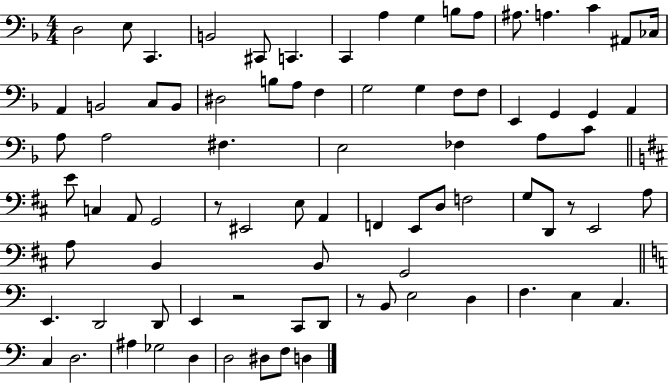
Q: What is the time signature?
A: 4/4